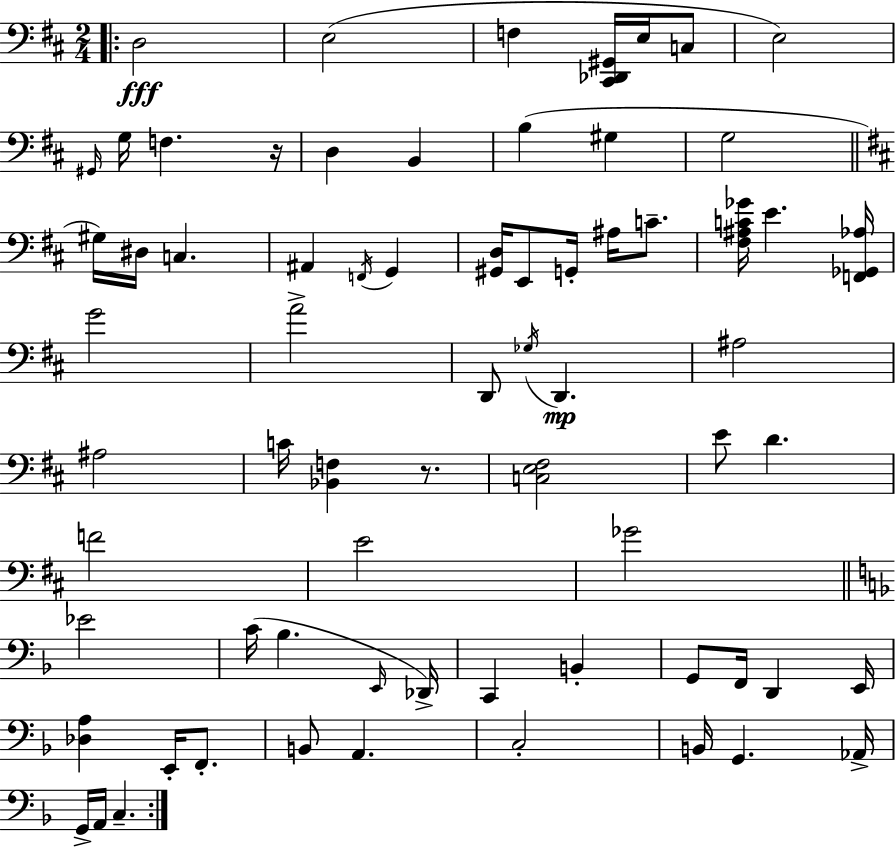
X:1
T:
M:2/4
L:1/8
K:D clef=bass
|: !fff!D,4 | (E,4 | =F,2 [C,,_D,,^G,,]/2 E,/2 =C, | E,4) |
{^G,,/2} =G,/2 =F,3 z/2 | D,2 B,,2 | (B,2 ^G,2 | G,4 ||
K:D clef=bass
^G,/2) ^D,/2 =C,3 | ^A,,2 {/=F,,/2} G,,2 | [^G,,D,]/2 E,, .=G,,/2 ^A,/2 !tenuto!=C3/2 | [F,^A,=C_G]/2 E3 [=F,,_G,,_A,]/2 |
G4 | !accent!A4 | D,, {/_G,/2} !mp!D,,3 | ^A,4 |
^A,4 | =C/2 [_B,,=F,]2 z3/2 | [=C,E,F,]4 | E D3 |
=F4 | E4 | _G4 ||
K:Dm clef=bass
_E4 | (C/2 B,3 {E,,/2} !accent!_D,,/2) | C,,2 .=B,,2 | G,, F,,/2 D,,2 E,,/2 |
[_D,A,]2 .E,,/2 .F,,3/2 | =B,, A,,3 | .C,4 | =B,,/2 G,,3 !accent!_A,,/2 |
!accent!G,,/2 A,,/2 !tenuto!C,3 :|